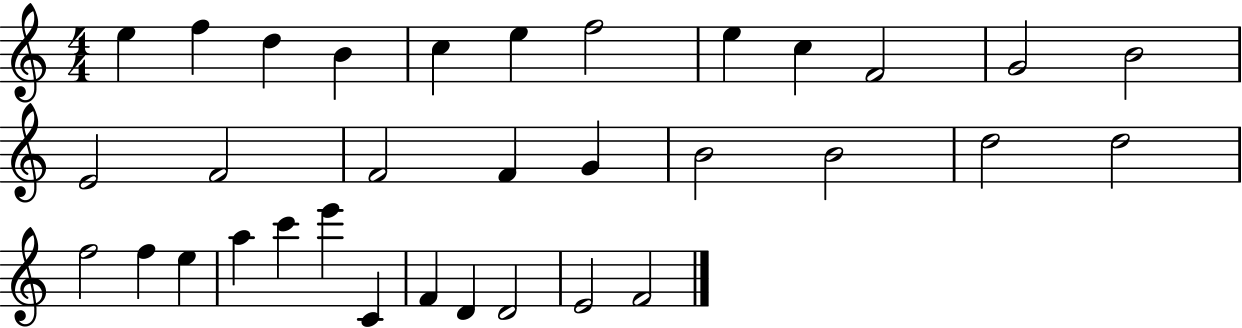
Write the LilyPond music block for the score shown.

{
  \clef treble
  \numericTimeSignature
  \time 4/4
  \key c \major
  e''4 f''4 d''4 b'4 | c''4 e''4 f''2 | e''4 c''4 f'2 | g'2 b'2 | \break e'2 f'2 | f'2 f'4 g'4 | b'2 b'2 | d''2 d''2 | \break f''2 f''4 e''4 | a''4 c'''4 e'''4 c'4 | f'4 d'4 d'2 | e'2 f'2 | \break \bar "|."
}